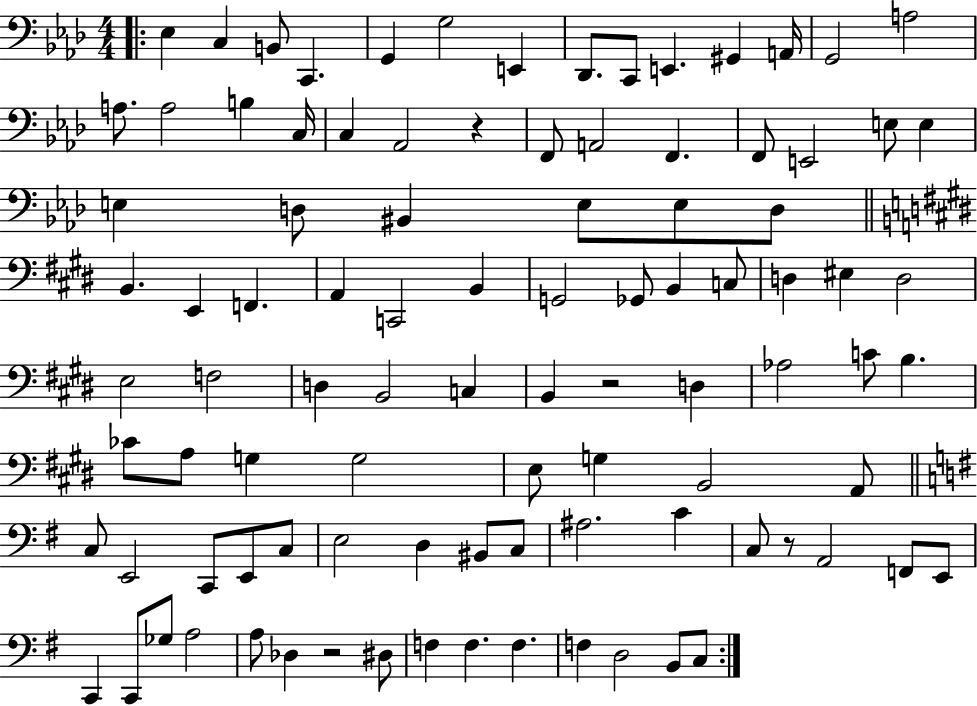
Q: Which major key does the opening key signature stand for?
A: Ab major